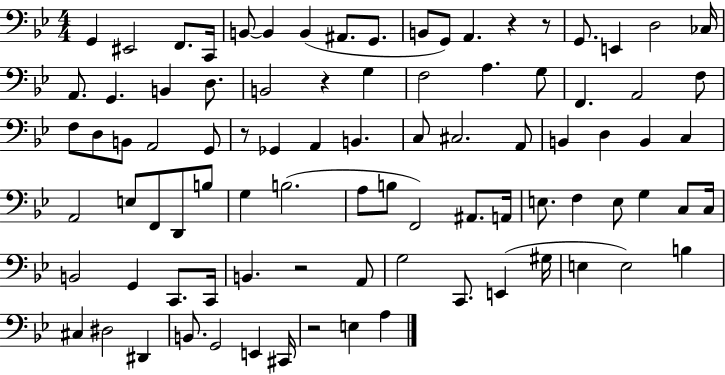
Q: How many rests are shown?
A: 6